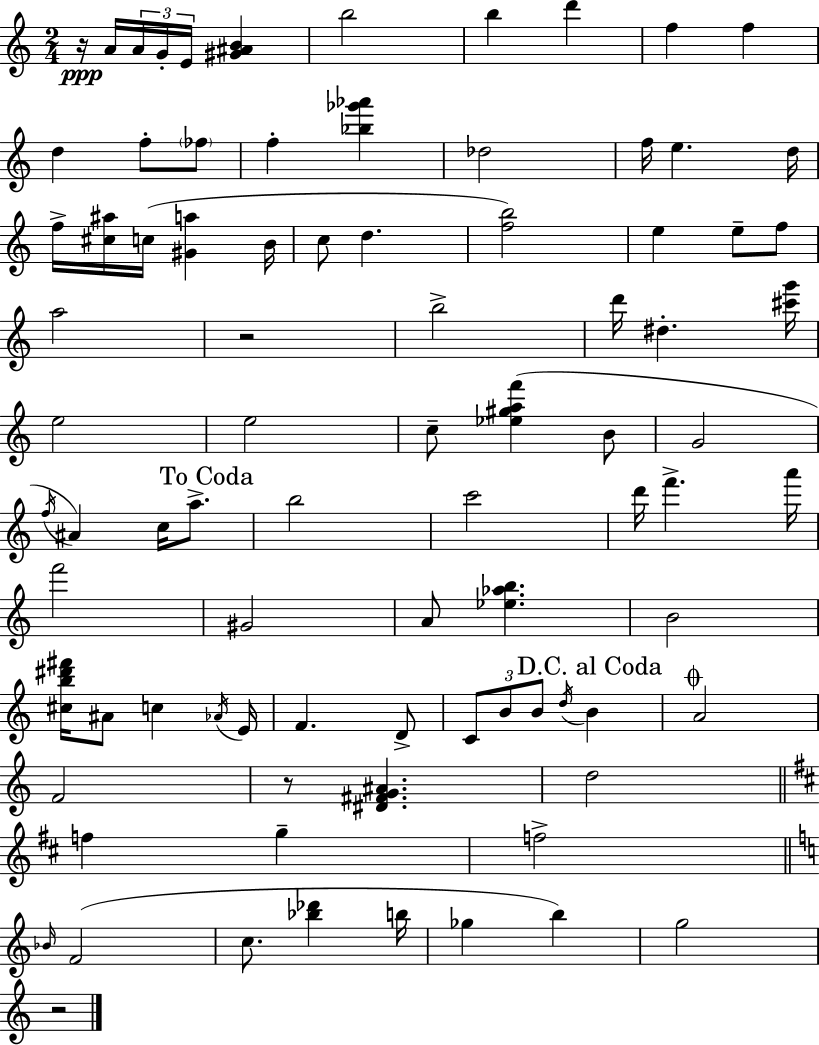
X:1
T:
M:2/4
L:1/8
K:C
!ppp!z/2 A/2 (3A/2 .G/2 E/2 [^G^AB]2 | b4 | b2 d'2 | f2 f2 |
d2 .f _f | .f2 [_b_g'_a']2 | _d4 | f/2 e3 d/2 |
!accent!f/2 [^c^a]/2 (=c/2 [^G=a]2 B/2 | c d3 | [fb]4) | e2 !tenuto!e f |
a4 | z4 | !accent!b4 | d'/2 .^d3 [^c'g']/2 |
e4 | e4 | !tenuto!c ([_e^gaf']2 B | G4 |
{/f/2} ^A2) c/2 !accent!=a3/2 "^To Coda"| b4 | c'4 | d'/2 !accent!f'3 a'/2 |
f'4 | ^G4 | A [_e_ab]3 | B4 |
[^cb^d'^f']/2 ^A =c2 {/_A/2} E/2 | F3 !accent!D | (3C B B {/d/2} B2 "^D.C. al Coda"| !coda!A4 |
F4 | z [^D^FG^A]3 | d4 ||
K:Bm
=f2 !tenuto!g2 | !accent!=f4 ||
K:Am
{_B/2} (F4 | c3/2 [_b_d']2 =b/2 | _g2 b2) | g4 |
z4 |]